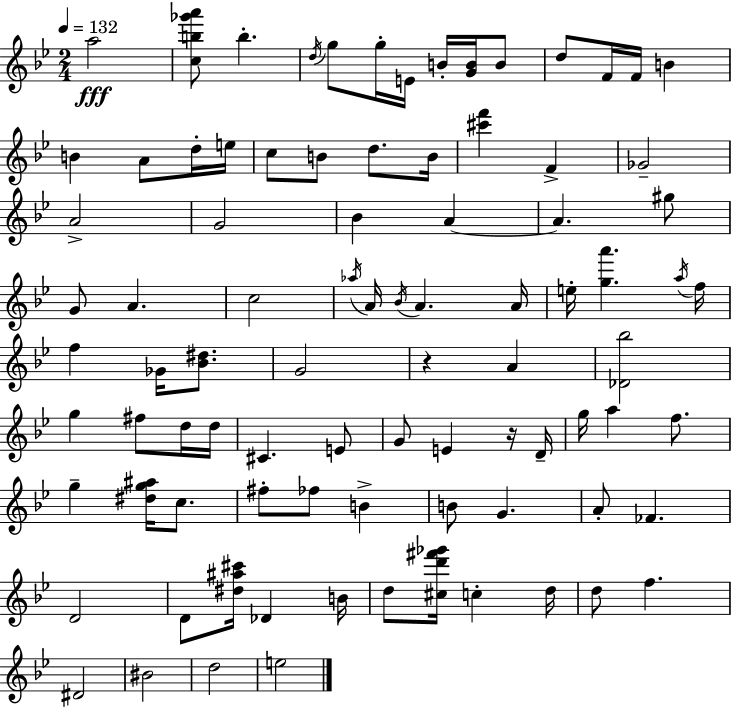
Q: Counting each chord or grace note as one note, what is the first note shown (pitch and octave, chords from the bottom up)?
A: A5